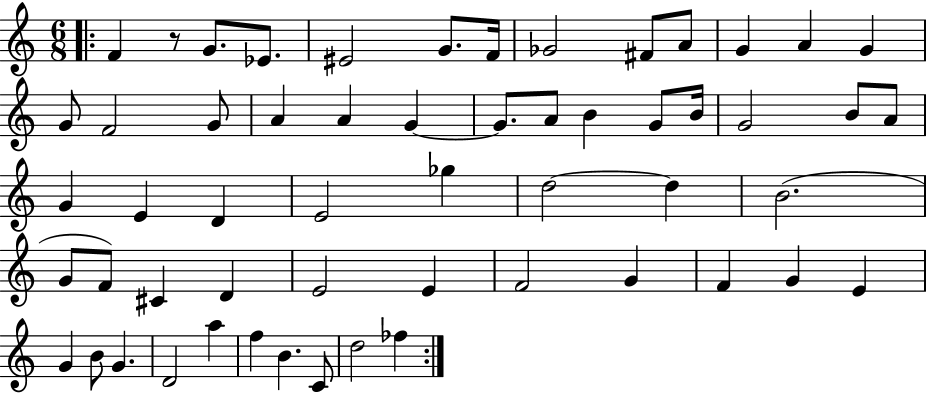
F4/q R/e G4/e. Eb4/e. E#4/h G4/e. F4/s Gb4/h F#4/e A4/e G4/q A4/q G4/q G4/e F4/h G4/e A4/q A4/q G4/q G4/e. A4/e B4/q G4/e B4/s G4/h B4/e A4/e G4/q E4/q D4/q E4/h Gb5/q D5/h D5/q B4/h. G4/e F4/e C#4/q D4/q E4/h E4/q F4/h G4/q F4/q G4/q E4/q G4/q B4/e G4/q. D4/h A5/q F5/q B4/q. C4/e D5/h Fb5/q